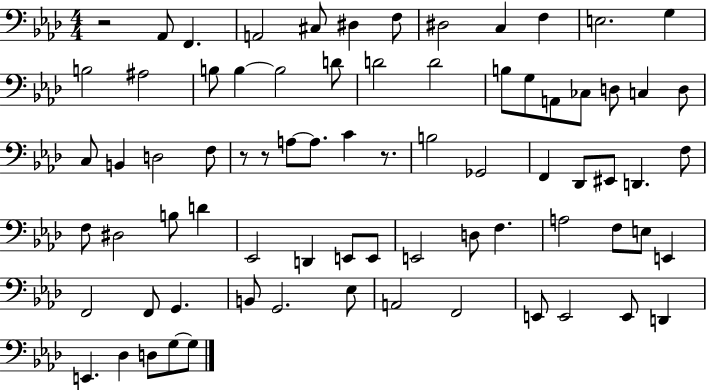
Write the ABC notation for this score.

X:1
T:
M:4/4
L:1/8
K:Ab clef=bass
z4 A,, F,,3 | =A,,4 ^C, ^D,2 F, | ^D,4 C,2 F,2 | =E,6 G,2 |
=B,4 ^A,4 | =B, =B,2- =B,4 =D | =D4 =D4 | =B, G, =A,, _C, =D, =C,2 =D, |
C, =B,,2 =D,4 F, | z z =A,- =A,3/2 C2 z3/2 | =B,4 _G,,4 | F,,2 D,, ^E,, =D,,3 F, |
F, ^D,4 =B, =D2 | E,,4 =D,,2 =E,, =E,, | =E,,4 =D, F,3 | =A,4 F, =E, =E,,2 |
F,,4 F,, G,,3 | =B,, G,,6 E, | =A,,4 F,,4 | =E,, =E,,4 =E,, =D,,2 |
=E,,3 D,2 =D, G,- G, |]